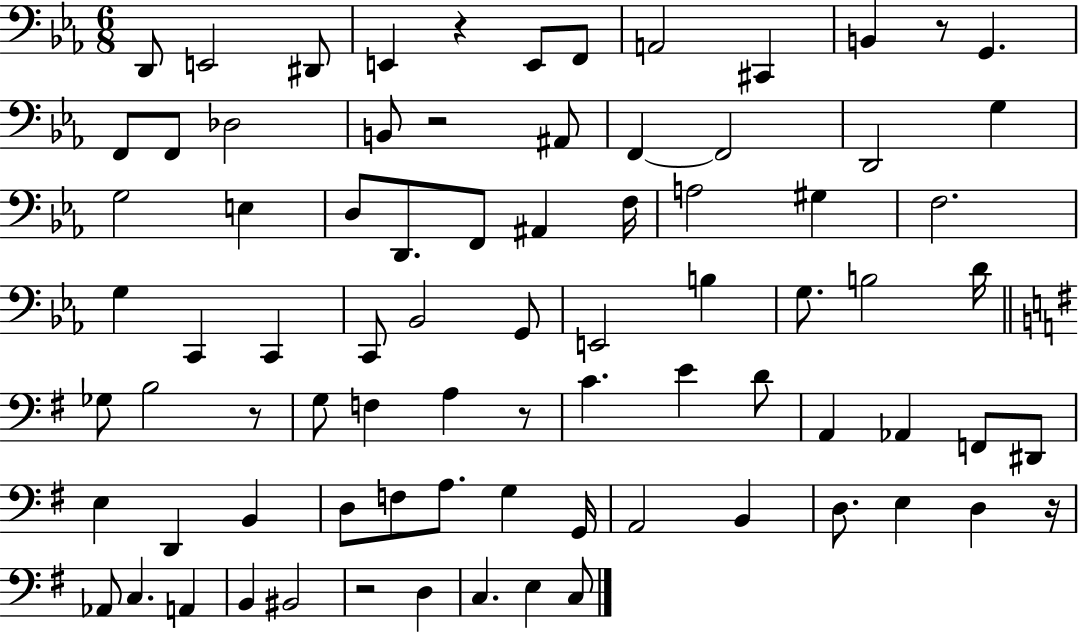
D2/e E2/h D#2/e E2/q R/q E2/e F2/e A2/h C#2/q B2/q R/e G2/q. F2/e F2/e Db3/h B2/e R/h A#2/e F2/q F2/h D2/h G3/q G3/h E3/q D3/e D2/e. F2/e A#2/q F3/s A3/h G#3/q F3/h. G3/q C2/q C2/q C2/e Bb2/h G2/e E2/h B3/q G3/e. B3/h D4/s Gb3/e B3/h R/e G3/e F3/q A3/q R/e C4/q. E4/q D4/e A2/q Ab2/q F2/e D#2/e E3/q D2/q B2/q D3/e F3/e A3/e. G3/q G2/s A2/h B2/q D3/e. E3/q D3/q R/s Ab2/e C3/q. A2/q B2/q B#2/h R/h D3/q C3/q. E3/q C3/e